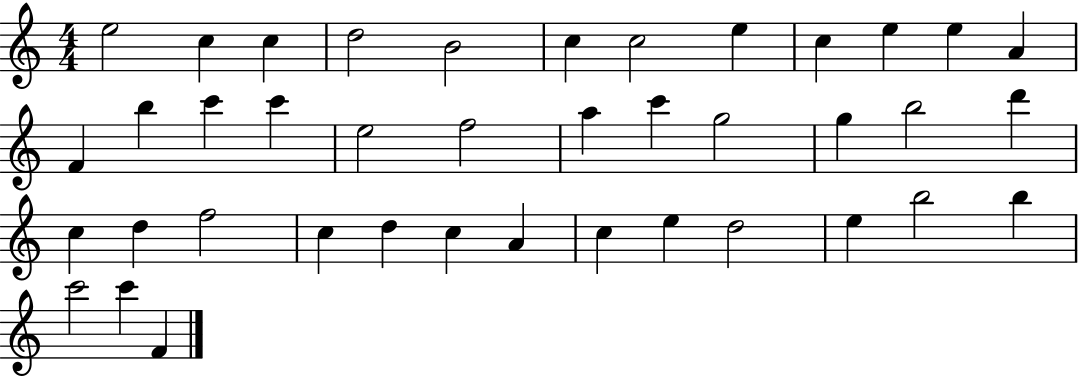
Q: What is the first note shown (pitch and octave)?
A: E5